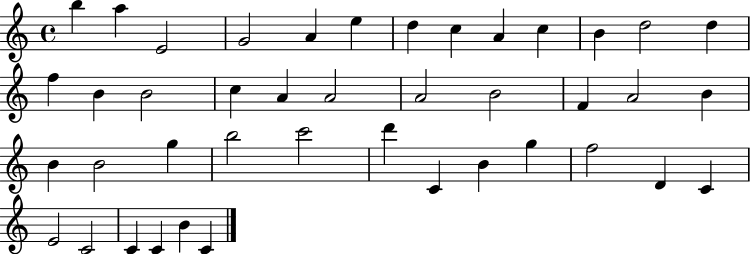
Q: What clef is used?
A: treble